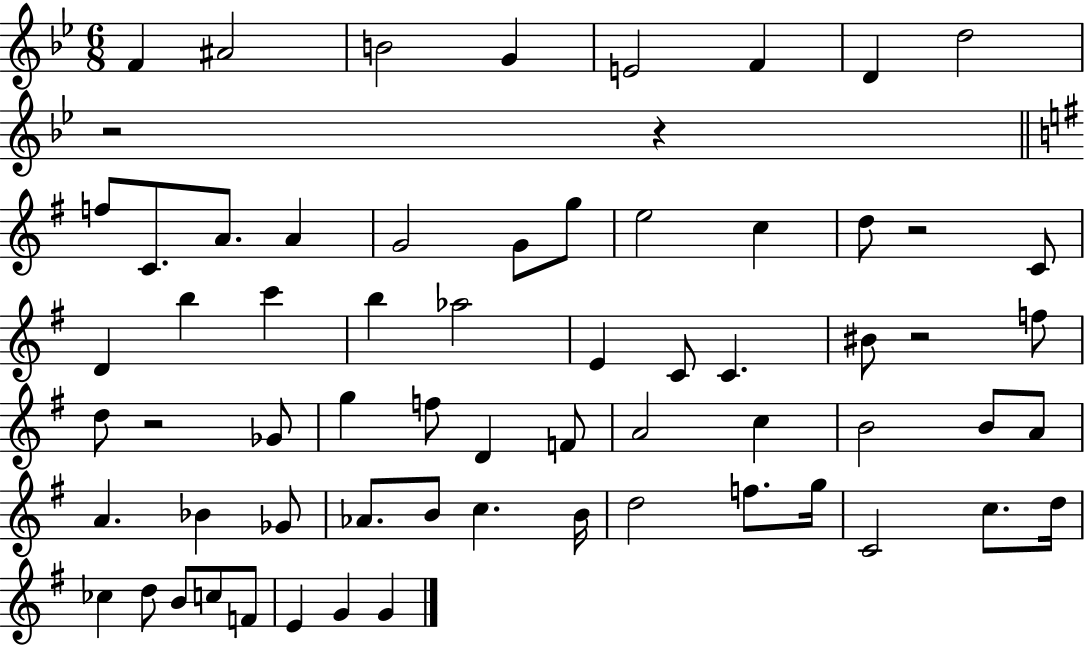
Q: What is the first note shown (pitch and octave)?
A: F4